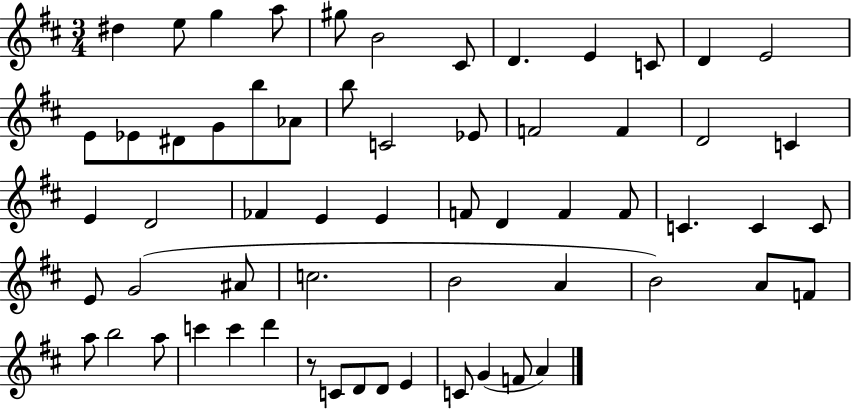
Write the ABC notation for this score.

X:1
T:
M:3/4
L:1/8
K:D
^d2 e g2 a | ^g B4 C | D3 E2 =C | D2 E4 |
E _E ^D G b _A | b =C4 _E | =F4 =F2 | D4 =C2 |
E2 D4 | _F2 E2 E2 | =F D2 =F2 =F | =C3 =C2 =C |
E (G4 ^A | =c6 | B4 A2 | B4) A =F |
a b4 a | =c'2 =c'2 d'2 | z =C D D E2 | =C (G2 =F A2) |]